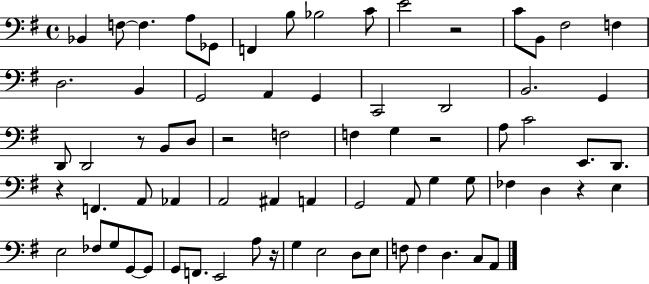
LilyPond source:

{
  \clef bass
  \time 4/4
  \defaultTimeSignature
  \key g \major
  bes,4 f8~ f4. a8 ges,8 | f,4 b8 bes2 c'8 | e'2 r2 | c'8 b,8 fis2 f4 | \break d2. b,4 | g,2 a,4 g,4 | c,2 d,2 | b,2. g,4 | \break d,8 d,2 r8 b,8 d8 | r2 f2 | f4 g4 r2 | a8 c'2 e,8. d,8. | \break r4 f,4. a,8 aes,4 | a,2 ais,4 a,4 | g,2 a,8 g4 g8 | fes4 d4 r4 e4 | \break e2 fes8 g8 g,8~ g,8 | g,8 f,8. e,2 a8 r16 | g4 e2 d8 e8 | f8 f4 d4. c8 a,8 | \break \bar "|."
}